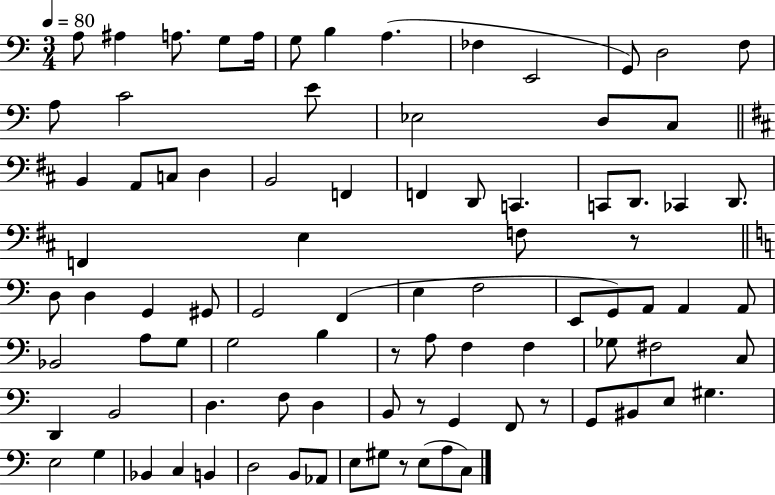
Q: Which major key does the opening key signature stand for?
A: C major